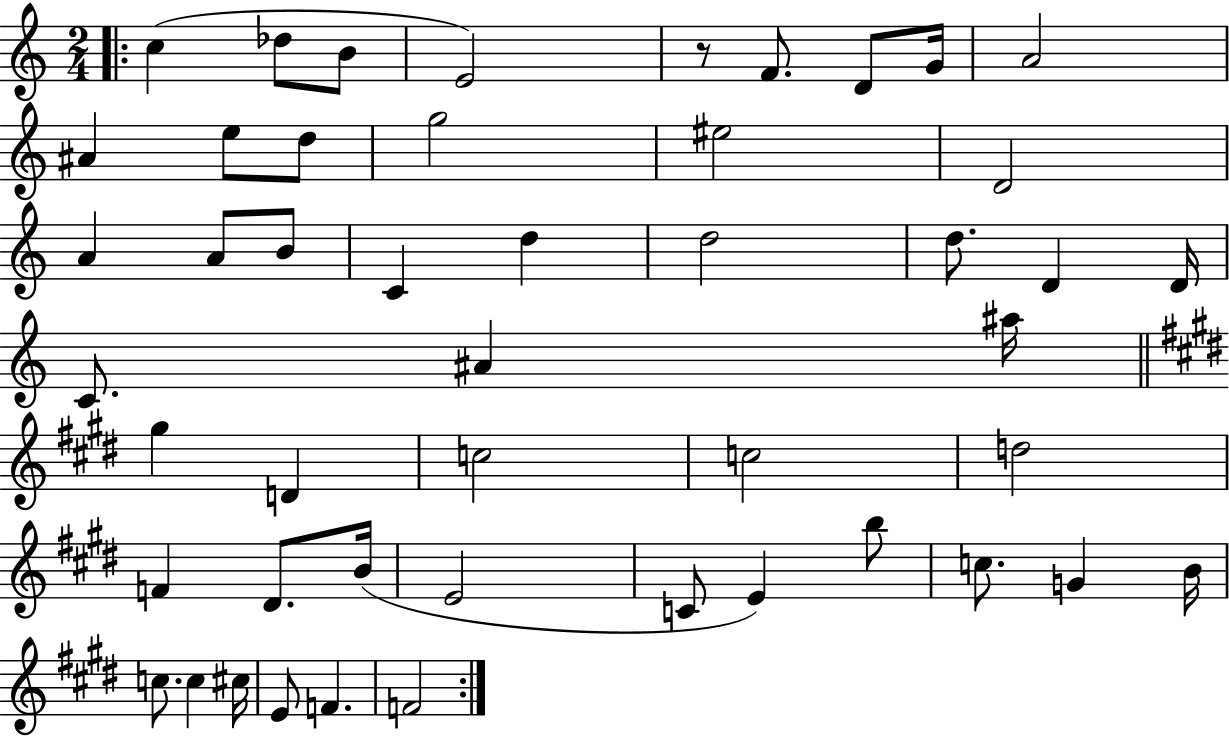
{
  \clef treble
  \numericTimeSignature
  \time 2/4
  \key c \major
  \repeat volta 2 { \bar ".|:" c''4( des''8 b'8 | e'2) | r8 f'8. d'8 g'16 | a'2 | \break ais'4 e''8 d''8 | g''2 | eis''2 | d'2 | \break a'4 a'8 b'8 | c'4 d''4 | d''2 | d''8. d'4 d'16 | \break c'8. ais'4 ais''16 | \bar "||" \break \key e \major gis''4 d'4 | c''2 | c''2 | d''2 | \break f'4 dis'8. b'16( | e'2 | c'8 e'4) b''8 | c''8. g'4 b'16 | \break c''8. c''4 cis''16 | e'8 f'4. | f'2 | }
}